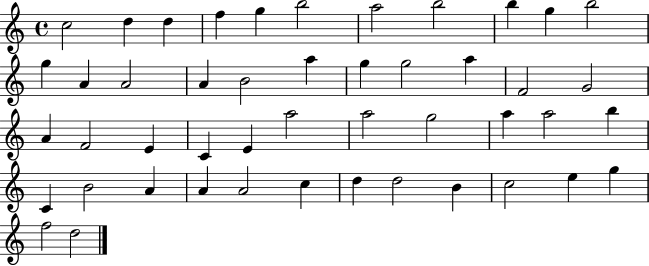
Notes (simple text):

C5/h D5/q D5/q F5/q G5/q B5/h A5/h B5/h B5/q G5/q B5/h G5/q A4/q A4/h A4/q B4/h A5/q G5/q G5/h A5/q F4/h G4/h A4/q F4/h E4/q C4/q E4/q A5/h A5/h G5/h A5/q A5/h B5/q C4/q B4/h A4/q A4/q A4/h C5/q D5/q D5/h B4/q C5/h E5/q G5/q F5/h D5/h